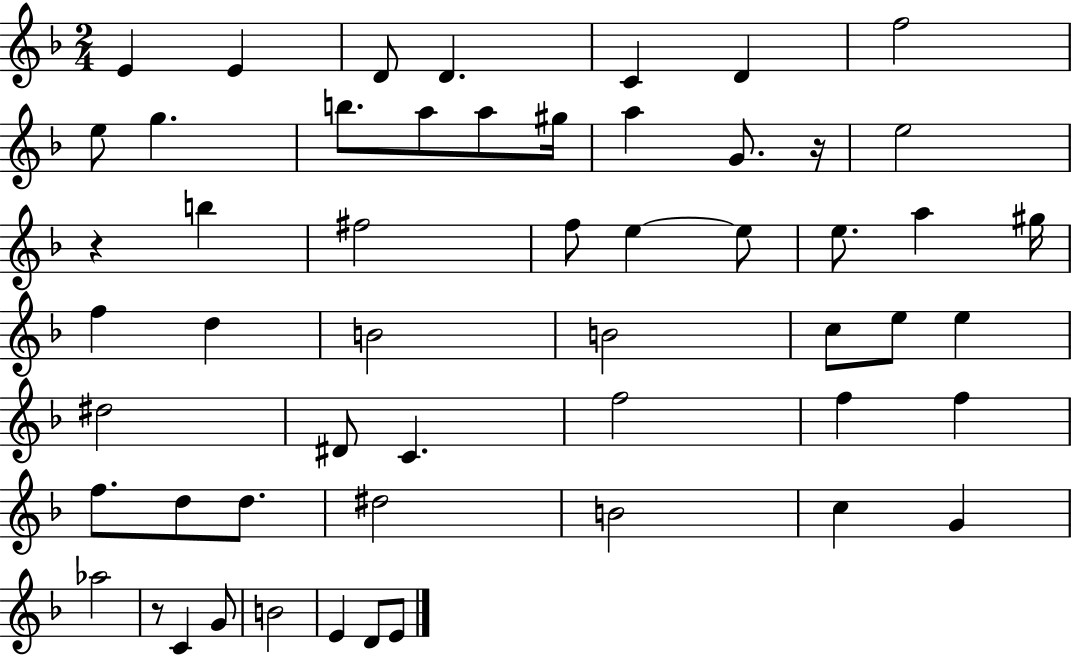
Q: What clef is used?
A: treble